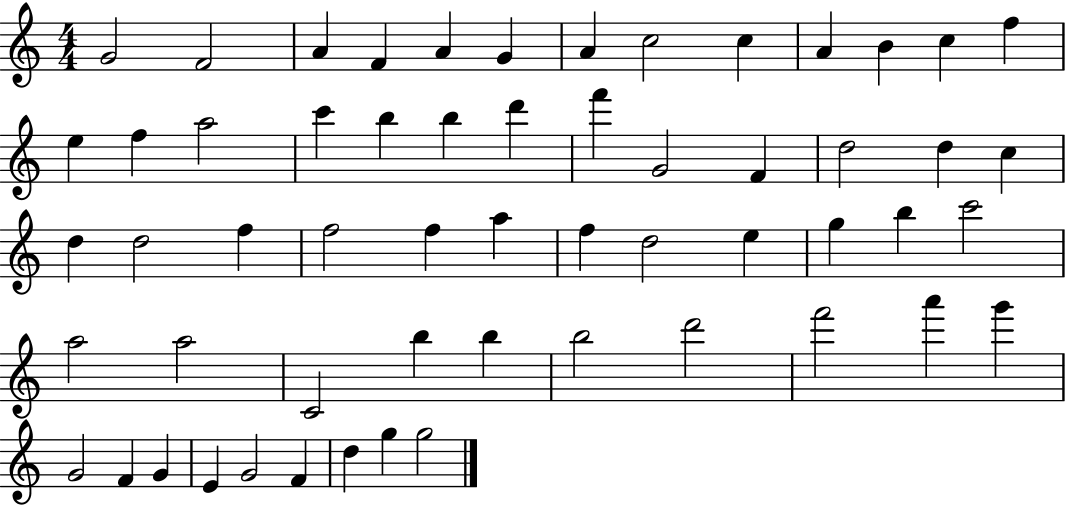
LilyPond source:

{
  \clef treble
  \numericTimeSignature
  \time 4/4
  \key c \major
  g'2 f'2 | a'4 f'4 a'4 g'4 | a'4 c''2 c''4 | a'4 b'4 c''4 f''4 | \break e''4 f''4 a''2 | c'''4 b''4 b''4 d'''4 | f'''4 g'2 f'4 | d''2 d''4 c''4 | \break d''4 d''2 f''4 | f''2 f''4 a''4 | f''4 d''2 e''4 | g''4 b''4 c'''2 | \break a''2 a''2 | c'2 b''4 b''4 | b''2 d'''2 | f'''2 a'''4 g'''4 | \break g'2 f'4 g'4 | e'4 g'2 f'4 | d''4 g''4 g''2 | \bar "|."
}